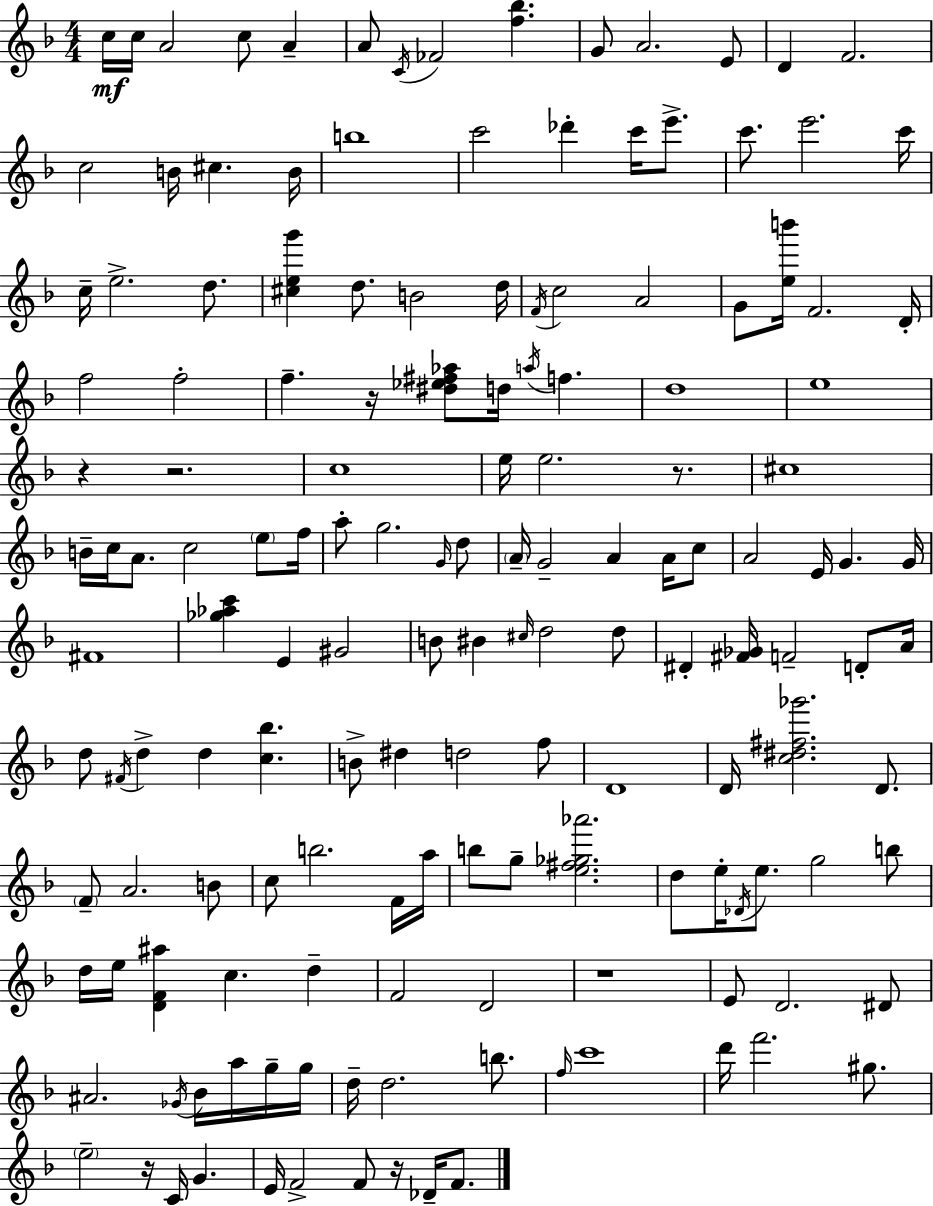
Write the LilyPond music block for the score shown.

{
  \clef treble
  \numericTimeSignature
  \time 4/4
  \key d \minor
  c''16\mf c''16 a'2 c''8 a'4-- | a'8 \acciaccatura { c'16 } fes'2 <f'' bes''>4. | g'8 a'2. e'8 | d'4 f'2. | \break c''2 b'16 cis''4. b'16 | b''1 | c'''2 des'''4-. c'''16 e'''8.-> | c'''8. e'''2. c'''16 | \break c''16-- e''2.-> d''8. | <cis'' e'' g'''>4 d''8. b'2 d''16 | \acciaccatura { f'16 } c''2 a'2 | g'8 <e'' b'''>16 f'2. d'16-. | \break f''2 f''2-. | f''4.-- r16 <dis'' ees'' fis'' aes''>8 d''16 \acciaccatura { a''16 } f''4. | d''1 | e''1 | \break r4 r2. | c''1 | e''16 e''2. r8. | cis''1 | \break b'16-- c''16 a'8. c''2 \parenthesize e''8 f''16 | a''8-. g''2. \grace { g'16 } d''8 | \parenthesize a'16-- g'2-- a'4 a'16 c''8 | a'2 e'16 g'4. g'16 | \break fis'1 | <ges'' aes'' c'''>4 e'4 gis'2 | b'8 bis'4 \grace { cis''16 } d''2 d''8 | dis'4-. <fis' ges'>16 f'2-- d'8-. a'16 | \break d''8 \acciaccatura { fis'16 } d''4-> d''4 <c'' bes''>4. | b'8-> dis''4 d''2 f''8 | d'1 | d'16 <c'' dis'' fis'' ges'''>2. d'8. | \break \parenthesize f'8-- a'2. b'8 | c''8 b''2. f'16 a''16 | b''8 g''8-- <e'' fis'' ges'' aes'''>2. | d''8 e''16-. \acciaccatura { des'16 } e''8. g''2 b''8 | \break d''16 e''16 <d' f' ais''>4 c''4. d''4-- | f'2 d'2 | r1 | e'8 d'2. dis'8 | \break ais'2. \acciaccatura { ges'16 } bes'16 a''16 g''16-- g''16 | d''16-- d''2. b''8. | \grace { f''16 } c'''1 | d'''16 f'''2. gis''8. | \break \parenthesize e''2-- r16 c'16 g'4. | e'16 f'2-> f'8 r16 des'16-- f'8. | \bar "|."
}